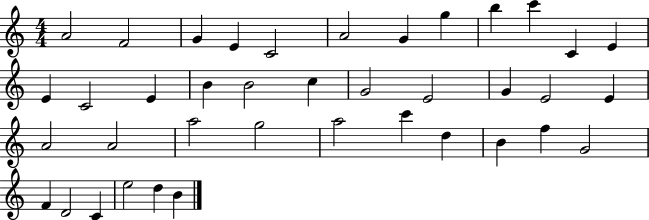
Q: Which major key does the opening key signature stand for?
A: C major